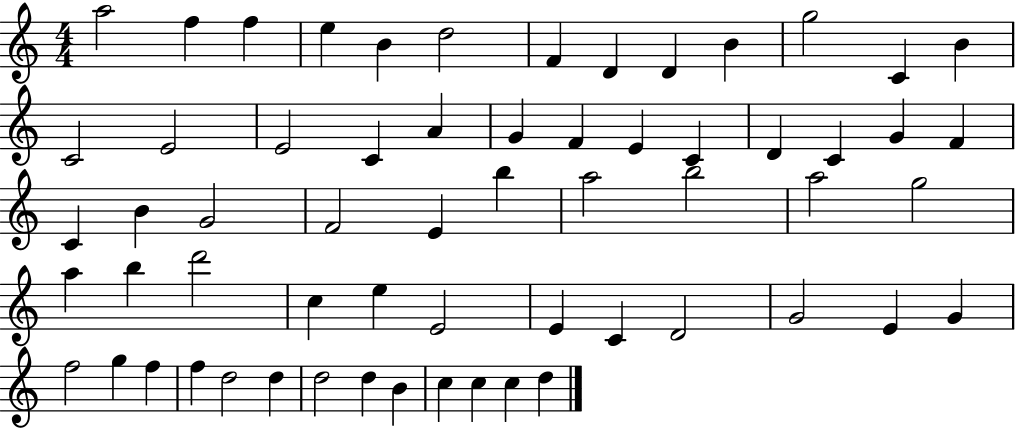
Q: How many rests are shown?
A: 0